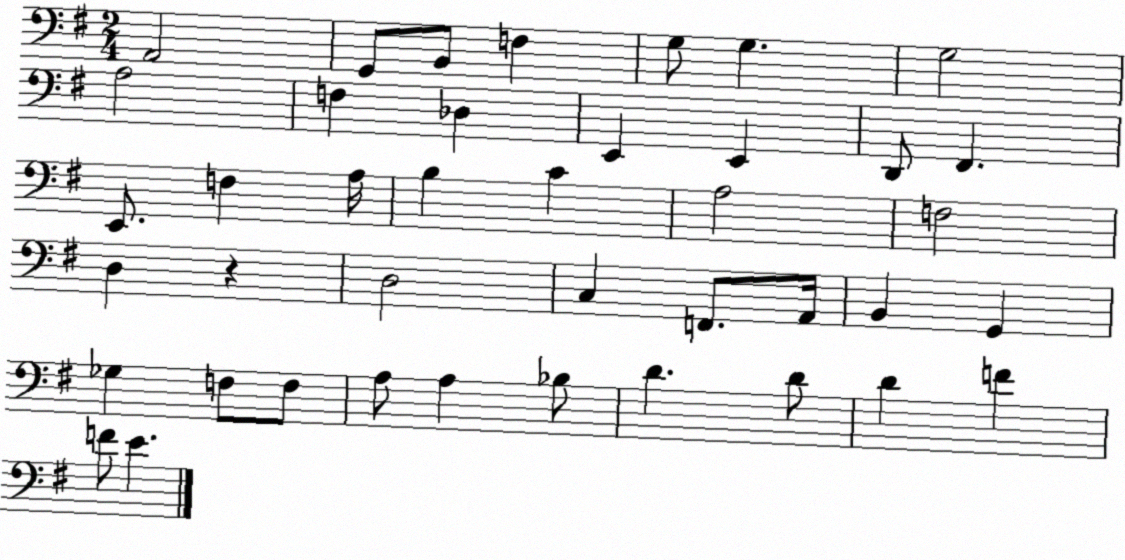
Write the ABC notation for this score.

X:1
T:
M:2/4
L:1/8
K:G clef=bass
A,,4 | G,, B,, =F,2 | G, G,3 | G,4 |
A,4 | =F,2 _D,2 | E,,2 E,,2 | D,, F,,3 |
E,,3/2 =F,2 A,/2 | B,2 C2 | A,4 | =F,4 |
D,2 z2 | D,4 | C,2 =F,,3/2 A,,/2 | B,,2 G,,2 |
_G,2 =F, =F, | A, A,2 _B, | D3 D | D2 =F2 |
=F E3 |]